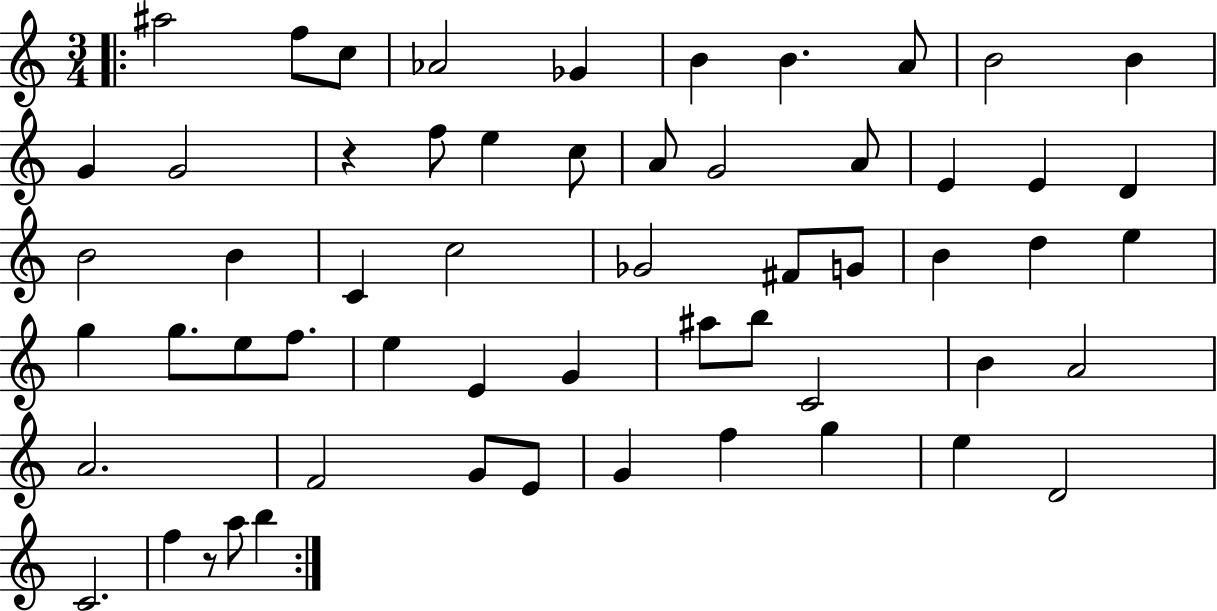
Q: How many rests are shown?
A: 2